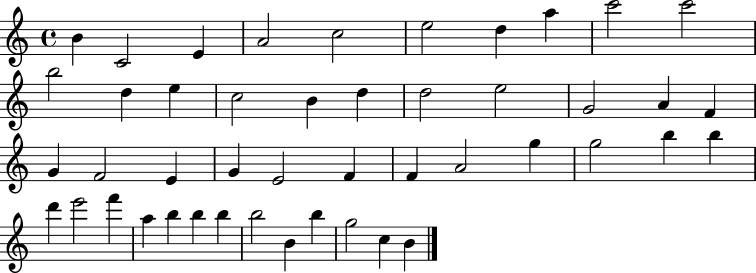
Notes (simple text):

B4/q C4/h E4/q A4/h C5/h E5/h D5/q A5/q C6/h C6/h B5/h D5/q E5/q C5/h B4/q D5/q D5/h E5/h G4/h A4/q F4/q G4/q F4/h E4/q G4/q E4/h F4/q F4/q A4/h G5/q G5/h B5/q B5/q D6/q E6/h F6/q A5/q B5/q B5/q B5/q B5/h B4/q B5/q G5/h C5/q B4/q